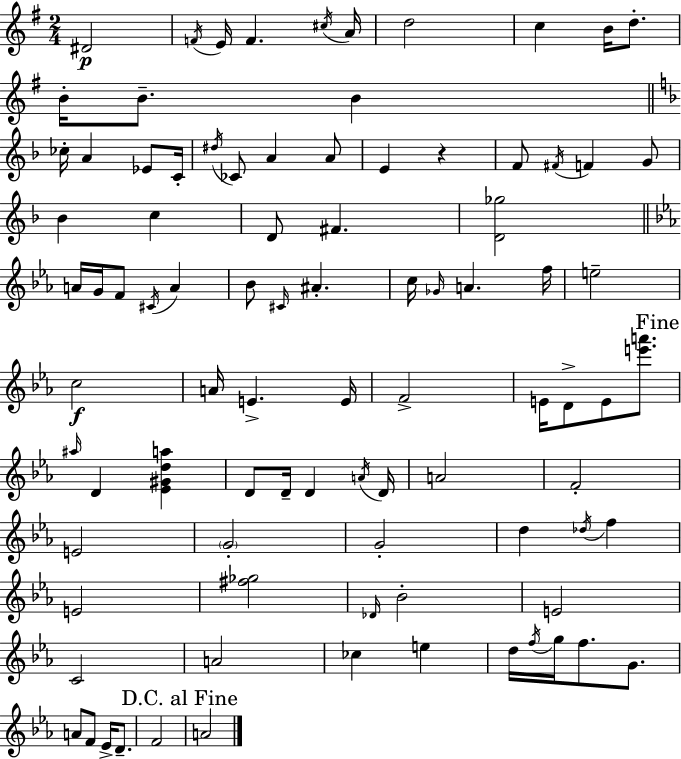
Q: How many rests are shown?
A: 1